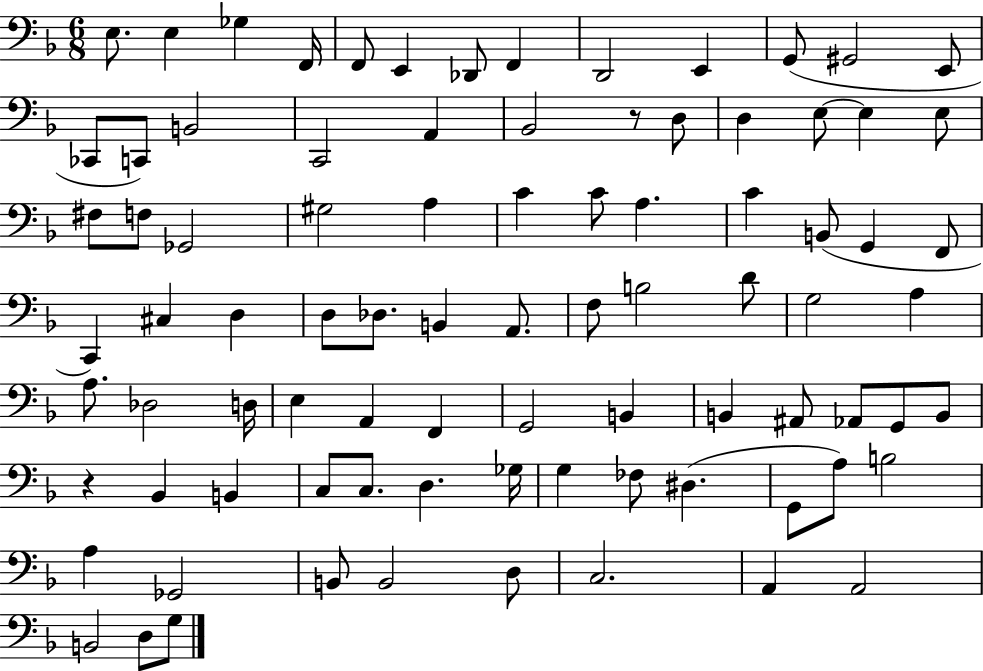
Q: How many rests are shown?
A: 2